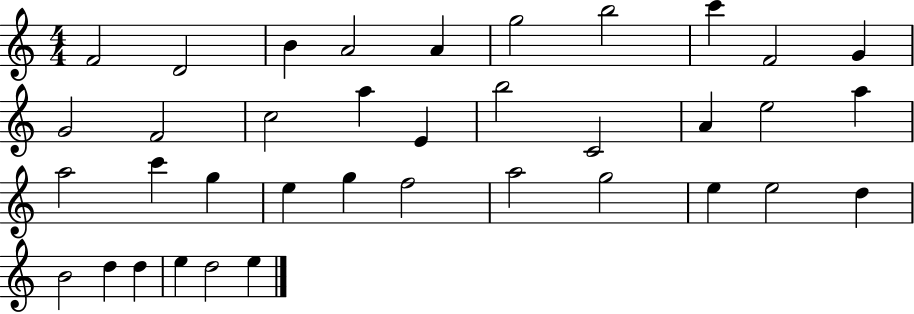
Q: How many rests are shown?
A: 0